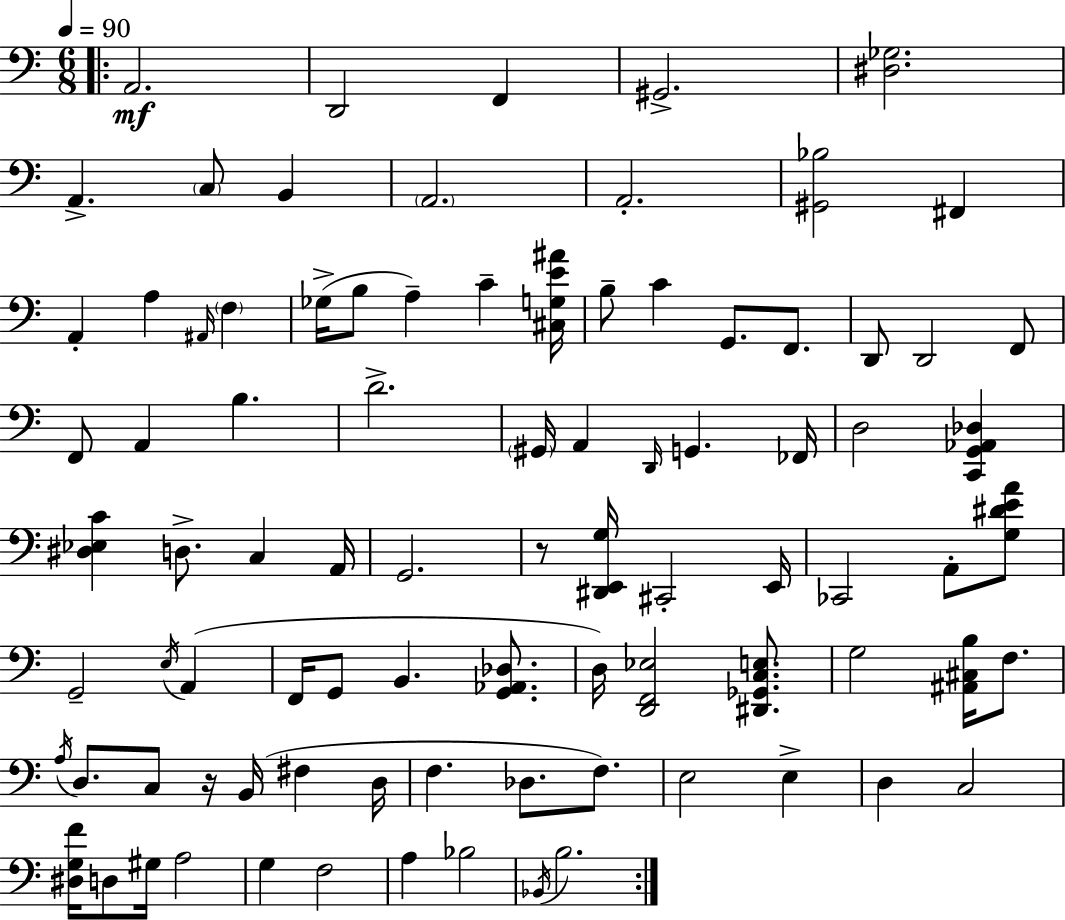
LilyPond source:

{
  \clef bass
  \numericTimeSignature
  \time 6/8
  \key c \major
  \tempo 4 = 90
  \repeat volta 2 { \bar ".|:" a,2.\mf | d,2 f,4 | gis,2.-> | <dis ges>2. | \break a,4.-> \parenthesize c8 b,4 | \parenthesize a,2. | a,2.-. | <gis, bes>2 fis,4 | \break a,4-. a4 \grace { ais,16 } \parenthesize f4 | ges16->( b8 a4--) c'4-- <cis g e' ais'>16 | b8-- c'4 g,8. f,8. | d,8 d,2 f,8 | \break f,8 a,4 b4. | d'2.-> | \parenthesize gis,16 a,4 \grace { d,16 } g,4. fes,16 | d2 <c, g, aes, des>4 | \break <dis ees c'>4 d8.-> c4 a,16 | g,2. | r8 <dis, e, g>16 cis,2-. e,16 | ces,2 a,8-. <g dis' e' a'>8 | \break g,2-- \acciaccatura { e16 } a,4( | f,16 g,8 b,4. <g, aes, des>8. | d16) <d, f, ees>2 <dis, ges, c e>8. | g2 <ais, cis b>16 f8. | \break \acciaccatura { a16 } d8. c8 r16 b,16( fis4 d16 | f4. des8. f8.) | e2 e4-> | d4 c2 | \break <dis g f'>16 d8 gis16 a2 | g4 f2 | a4 bes2 | \acciaccatura { bes,16 } b2. | \break }
}